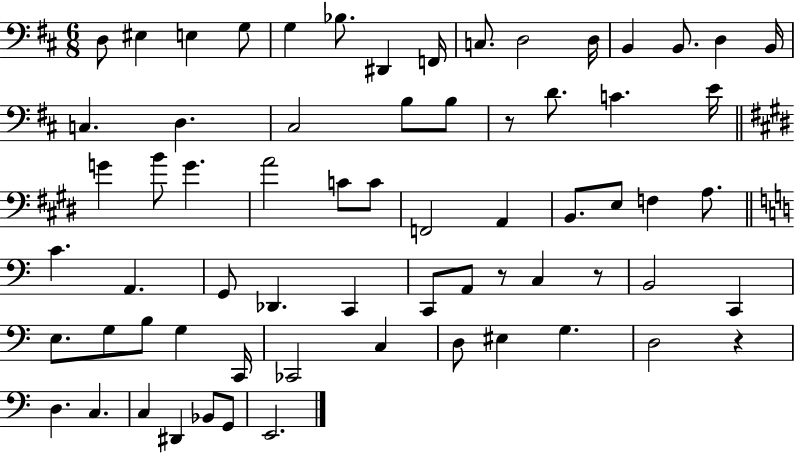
X:1
T:
M:6/8
L:1/8
K:D clef=bass
D, ^E,2 =E,2 G, | G,2 _B,3/2 ^D,,2 =F,,/2 | =C,3/2 D,4 D,/2 | B,,2 B,,3/2 D,2 B,,/2 |
=C,3 D,3 | C,4 B, B, | z D3/2 =C3 E/2 ||
K:E clef=bass
=G2 B =G3 | A4 =C =C | =F,,4 A,,2 | B,,3/2 E, =F,2 A,3/2 ||
K:C clef=bass
C3 A,,3 | G,, _D,,3 C,,2 | C,, A,, z C,2 z | B,,4 C,,2 |
E,3/2 G, B, G,2 C,,/2 | _C,,4 =C,2 | D, ^E,2 G,3 | D,4 z2 |
D,3 C,3 | C,2 ^D,,2 _B,, G,, | E,,6 |]